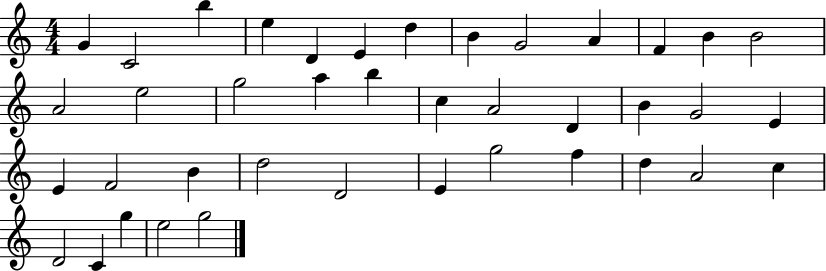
G4/q C4/h B5/q E5/q D4/q E4/q D5/q B4/q G4/h A4/q F4/q B4/q B4/h A4/h E5/h G5/h A5/q B5/q C5/q A4/h D4/q B4/q G4/h E4/q E4/q F4/h B4/q D5/h D4/h E4/q G5/h F5/q D5/q A4/h C5/q D4/h C4/q G5/q E5/h G5/h